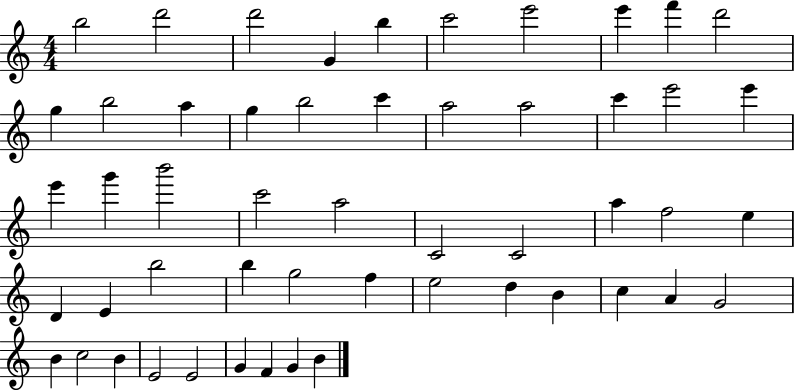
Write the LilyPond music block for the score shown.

{
  \clef treble
  \numericTimeSignature
  \time 4/4
  \key c \major
  b''2 d'''2 | d'''2 g'4 b''4 | c'''2 e'''2 | e'''4 f'''4 d'''2 | \break g''4 b''2 a''4 | g''4 b''2 c'''4 | a''2 a''2 | c'''4 e'''2 e'''4 | \break e'''4 g'''4 b'''2 | c'''2 a''2 | c'2 c'2 | a''4 f''2 e''4 | \break d'4 e'4 b''2 | b''4 g''2 f''4 | e''2 d''4 b'4 | c''4 a'4 g'2 | \break b'4 c''2 b'4 | e'2 e'2 | g'4 f'4 g'4 b'4 | \bar "|."
}